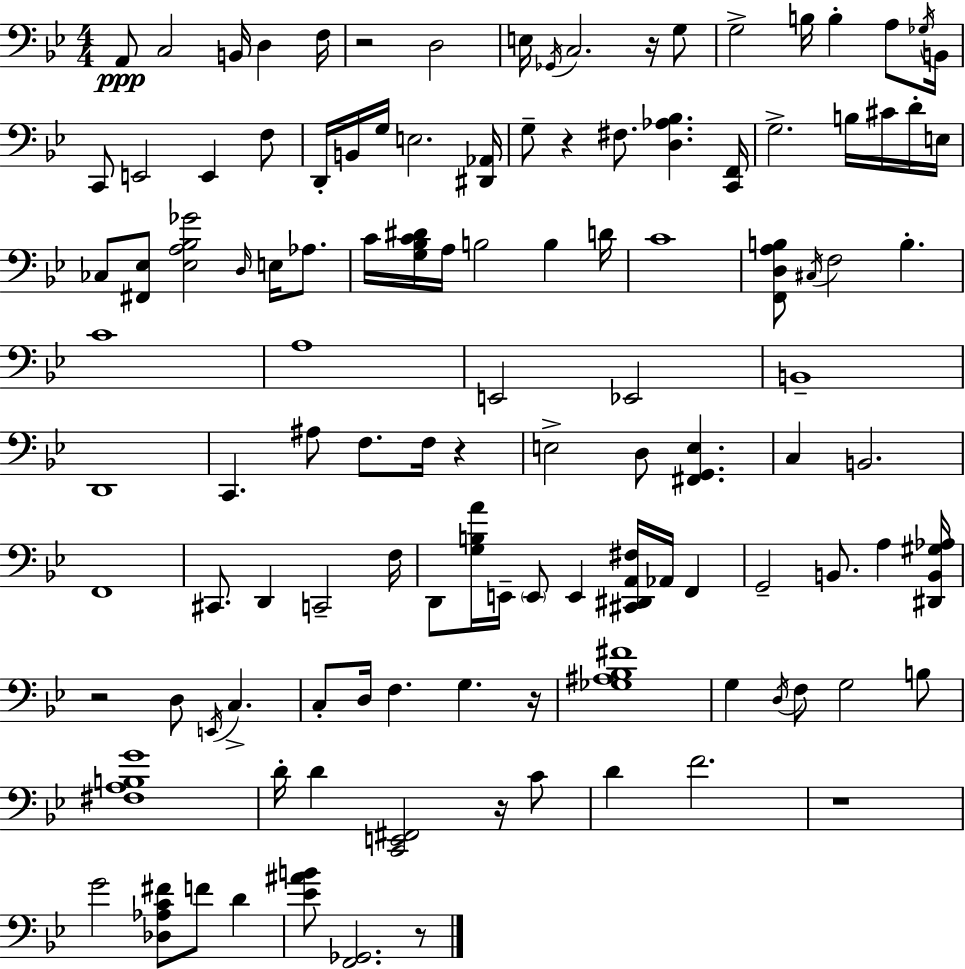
X:1
T:
M:4/4
L:1/8
K:Gm clef=bass
!ppp!A,, C,4 =B,,/2 D,2 F,/2 | z4 D,4 | =E,/2 {/_G,,/2} C,6 z/2 =G, | !accent!G,4 =B,/2 .=B,2 A, {/_G,/2} =B,,/2 |
C,, =E,,4 =E,,2 F, | .D,,/2 =B,,/2 G,/2 =E,6 [^D,,_A,,]/2 | !tenuto!G, z2 ^F,3/2 [D,_A,B,]3 [C,,=F,,]/2 | !accent!G,6 =B,/2 ^C/2 .D/2 =E,/2 |
_C, [^F,,E,] [E,A,B,_G]4 {D,/2} =E,/2 _A,3/2 | C/2 [G,B,C^D]/2 A,/2 =B,4 =B,2 =D/2 | C8 | [F,,D,A,=B,] {/^C,/2} F,4 .=B,3 |
C8 | A,8 | =E,,4 _E,,4 | !tenuto!=B,,8 |
D,,8 | C,,3 ^A, F,3/2 F,/2 z2 | !accent!=E,4 D, [^F,,G,,=E,]3 | C,2 =B,,6 |
F,,8 | ^C,,3/2 D,,2 !tenuto!=C,,4 F,/2 | D,, [G,=B,A]/2 !tenuto!=E,,/2 =E,, =E,,2 [^C,,^D,,A,,^F,]/2 _A,,/2 =F,,2 | !tenuto!G,,4 =B,,3/2 A,2 [^D,,=B,,^G,_A,]/2 |
z4 D, {/=E,,/2} !accent!C,3 | .C, D,/2 F,3 G,3 z/2 | [_G,^A,B,^F]8 | G,2 {/D,/2} F, G,4 =B, |
[^F,A,=B,G]8 | .D/2 D2 [C,,=E,,^F,,]4 z/2 C | D2 F6 | z8 |
G4 [_D,_A,C^F] =F =D2 | [E^A=B] [F,,_G,,]6 z |]